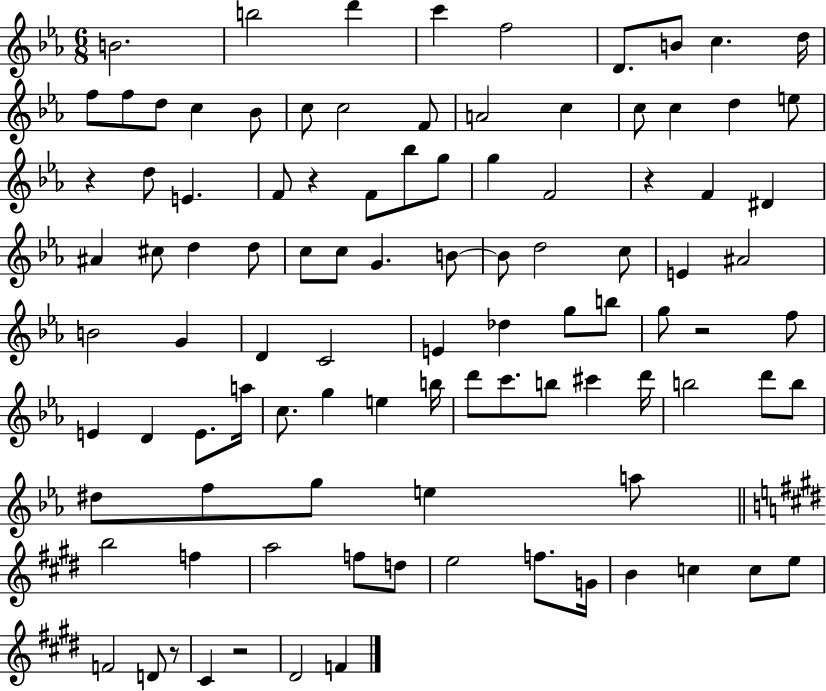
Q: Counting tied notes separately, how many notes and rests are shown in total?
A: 100